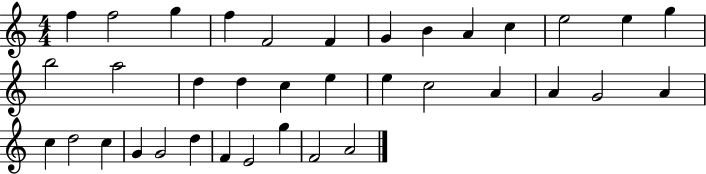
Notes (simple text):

F5/q F5/h G5/q F5/q F4/h F4/q G4/q B4/q A4/q C5/q E5/h E5/q G5/q B5/h A5/h D5/q D5/q C5/q E5/q E5/q C5/h A4/q A4/q G4/h A4/q C5/q D5/h C5/q G4/q G4/h D5/q F4/q E4/h G5/q F4/h A4/h